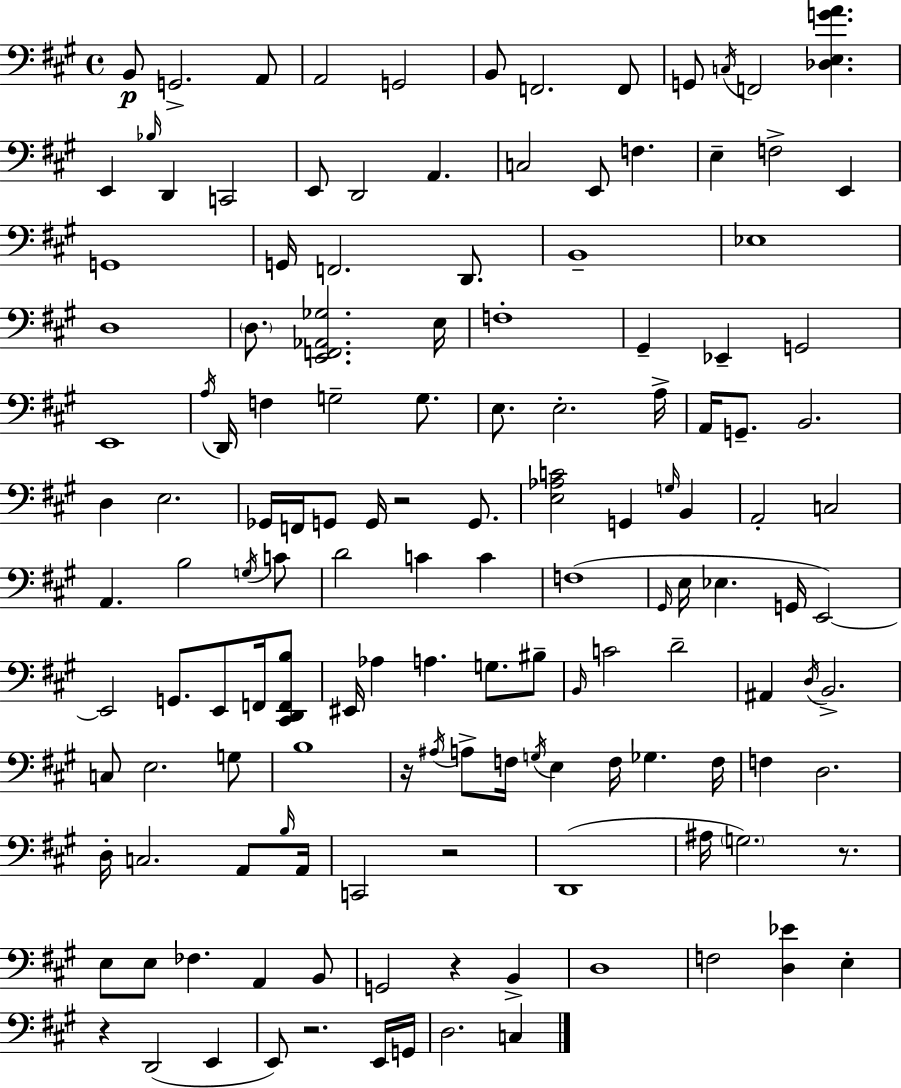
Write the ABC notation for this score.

X:1
T:
M:C
L:1/8
K:A clef=bass
!p!B,, !accent!=G,,6 A,, | A,,4 =G,,4 | B,, =F,,6 =F,, | =G,, {/=C,/2} =F,,4 [_D,E,=GA]3 |
E,,2 {_B,/2} D,,2 =C,,4 | E,, D,,4 A,,3 | =C,4 E,, =F,3 | !tenuto!E,2 !accent!=F,4 E,,2 |
=G,,8 | =G,,/2 =F,,6 D,,3/2 | !tenuto!B,,8 | _E,8 |
D,8 | D,3/2 [E,,=F,,_A,,_G,]6 E,/2 | .=F,8 | !tenuto!G,,2 !tenuto!_E,,2 =G,,4 |
E,,8 | {/A,/2} D,,/2 =F,2 !tenuto!=G,4 =G,3/2 | E,3/2 .E,6 !accent!A,/2 | A,,/2 !tenuto!=G,,3/2 B,,6 |
D,2 E,6 | _G,,/2 =F,,/2 =G,, =G,,/2 z4 =G,,3/2 | [E,_A,=C]4 =G,,2 {=G,/2} B,,2 | .A,,4 =C,4 |
A,,3 B,4 {/=G,/2} =C | D4 =C2 =C2 | (=F,8 | {G,,/2} E,/2 _E,3 =G,,/2 =E,,4-) |
E,,4 =G,,3/2 E,, =F,,/2 [C,,D,,=F,,B,] | ^E,,/2 _A,2 =A,3 =G,3/2 !tenuto!^B, | {B,,/2} =C4 !tenuto!D4 | ^A,,2 {/D,/2} !accent!B,,6 |
=C, E,6 =G, | B,8 | z/2 {/^A,/2} !accent!=A, =F,/2 {/=G,/2} E,2 =F,/2 _G,3 =F,/2 | =F,2 D,6 |
.D,/2 =C,6 A,, {B,/2} A,,/2 | =C,,4 z4 | (D,,8 | ^A,/2 =G,6) z3/2 |
E, E, _F,3 A,,2 B,, | =G,,4 z2 !accent!B,,2 | D,8 | =F,4 [D,_E]2 .=E,2 |
z2 (D,,4 E,,2 | E,,) z6 E,,/2 =G,,/2 | D,6 =C,2 |]